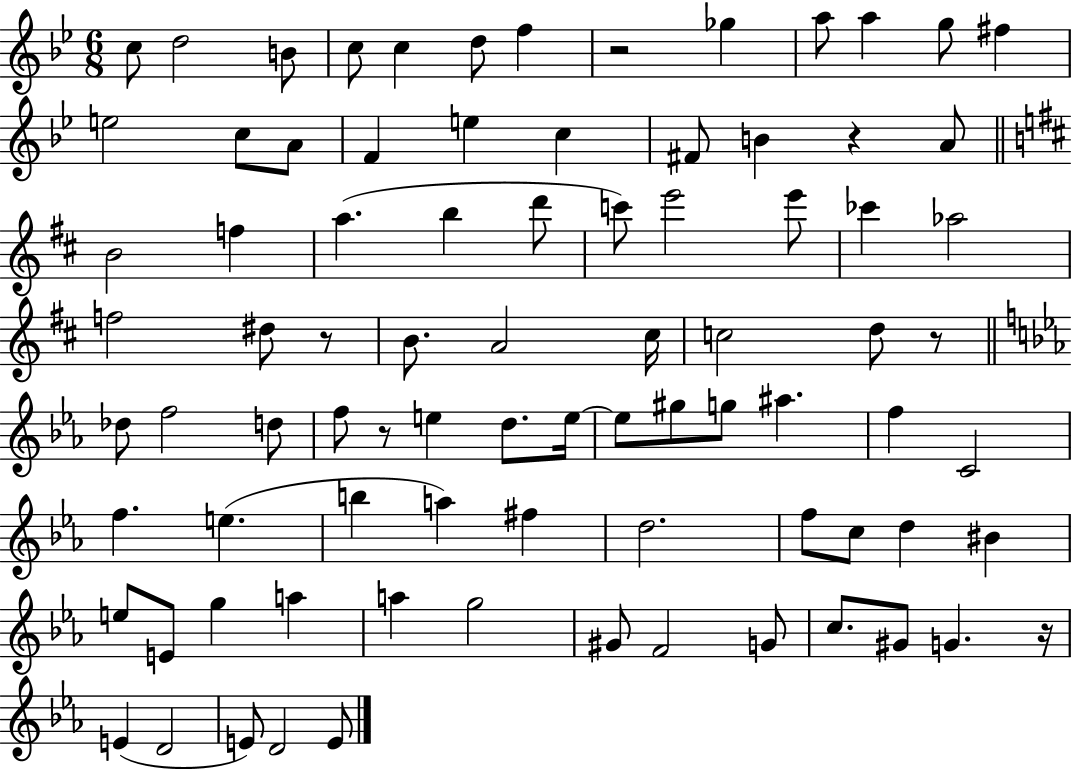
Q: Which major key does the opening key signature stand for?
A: Bb major